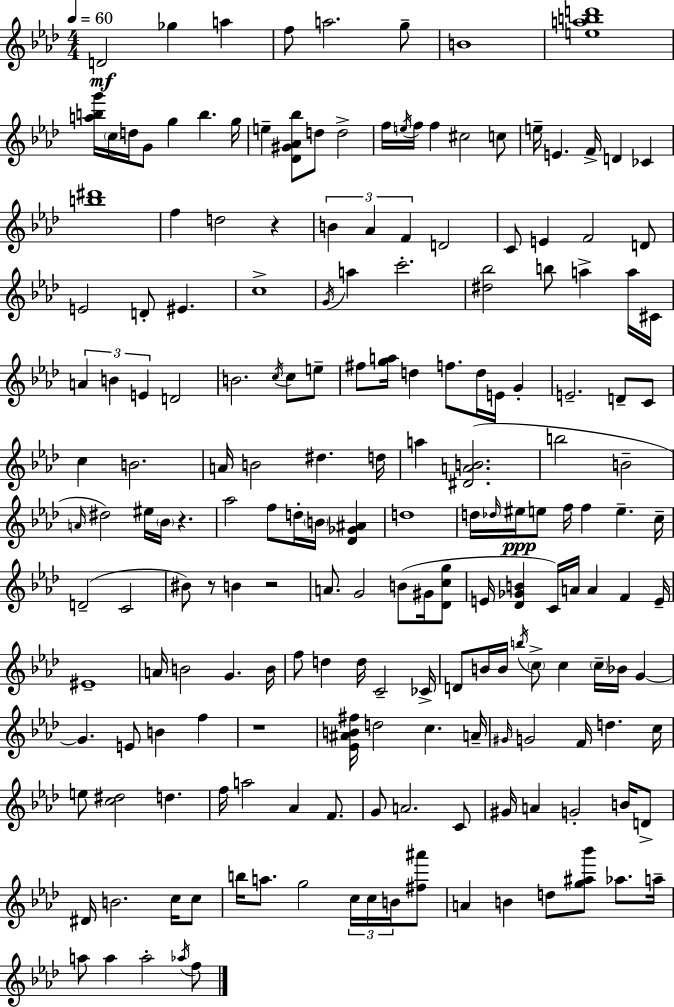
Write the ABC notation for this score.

X:1
T:
M:4/4
L:1/8
Q:1/4=60
K:Fm
!mf!=D4 _g2 =a2 | f =a6 !tenuto!g | =B8 | [=e=a=b=d']8 |
[=a=bg']/2 c/2 =d/2 G g2 =b3 g/2 | !tenuto!=e2 [D^GAb] =d !accent!=d4 | f/2 {/=e/2} f/2 f2 ^c4 =c | !tenuto!=e/2 =E3 !accent!F/2 =D2 _C2 |
[=b^d']8 | f2 =d4 z2 | (3=B2 A2 F2 =D4 | C =E2 F4 =D |
=E4 .=D ^E3 | !accent!c8 | {/G/2} =a2 .c'6 | [^db]4 =b !accent!=a2 =a/2 ^C/2 |
(3=A2 =B2 =E2 =D4 | =B6 {/c/2} c !tenuto!=e | ^f [g=a]/2 =d2 =f3/2 =d/2 =E/2 .G2 | !tenuto!=E6 !tenuto!=D C |
c2 =B6 | =A/2 =B4 ^d3 =d/2 | =a2 ([^D=A=B]6 | =b4 !tenuto!=B4 |
{=A/2} ^d4) ^e/2 B/2 z3 | a4 f .=d/2 =B/2 [_D_G^A]2 | =d8 | =d/2 {_d/2} !ppp!^e/2 =e f/2 f2 !tenuto!=e3 !tenuto!c/2 |
(!tenuto!=D4 C4 | ^B) z =B2 z4 | =A3/2 G4 (=B ^G/2 [Dc=g] | =E/2 [D_G=B]2 C/2) =A/2 =A2 F2 !tenuto!=E/2 |
!tenuto!^E8 | =A/2 =B4 G3 =B/2 | f =d2 =d/2 !tenuto!C4 !accent!_C/2 | =D =B/2 =B/2 {/=b/2} !accent!c c2 !tenuto!c/2 _B/2 G2- |
G3 =E =B2 f2 | z8 | [E^A=B^f]/2 =d4 c3 !tenuto!=A/2 | {^G/2} =G4 F/2 =d3 c/2 |
=e [c^d]4 =d3 | f/2 =a4 _A2 F3/2 | G =A6 C | ^G/2 =A2 .=G4 =B/2 !accent!=D |
^D/2 =B6 c/2 c | =b/2 =a3/2 g4 (3c/2 c/2 =B/2 [^f^a'] | =A2 =B2 =d [g^a_b'] _a3/2 !tenuto!=a/2 | =a =a2 .=a4 {/_a/2} f |]